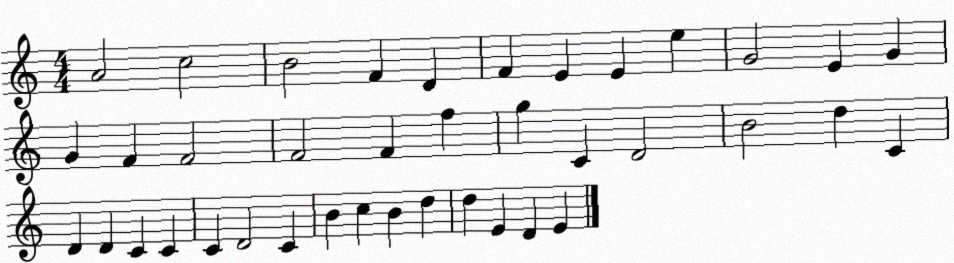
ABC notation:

X:1
T:
M:4/4
L:1/8
K:C
A4 c4 | B4 F2 D2 | F2 E2 E2 e2 | G4 E2 G2 |
G2 F2 F4 | F4 F2 f2 | g2 C2 D4 | B4 d2 C2 |
D2 D2 C2 C2 | C2 D4 C2 | B2 c2 B2 d2 | d2 E2 D2 E2 |]